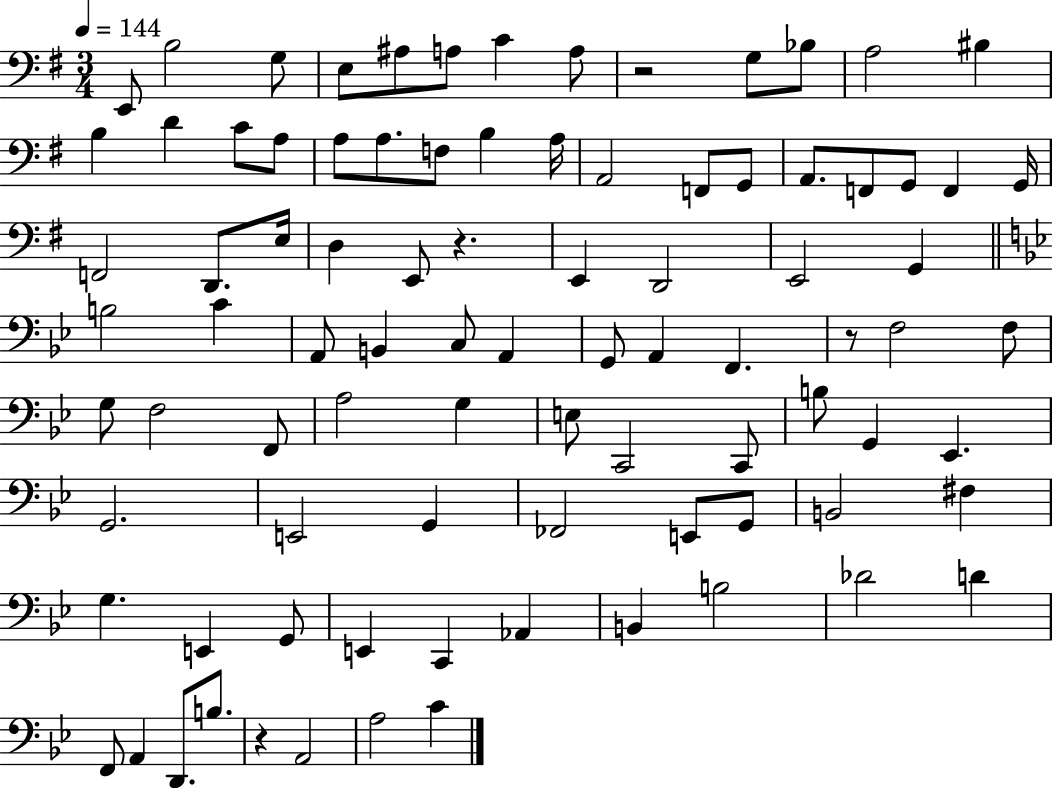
X:1
T:
M:3/4
L:1/8
Q:1/4=144
K:G clef=bass
E,, B,4 G, | E, ^A, =A, C2 =A, | z4 G, _B, | A,4 ^B,2 |
B,2 D2 C A, | A, A,3/2 =F, B,2 A,/2 | A,,4 =F,, G,, | A,,3/2 =F,, G,, =F,,2 G,,/2 |
=F,,4 D,,3/2 E,/2 | D,2 E,, z3 | E,,2 D,,4 | E,,4 G,,2 ||
K:Bb clef=bass
=B,4 C2 | A,, =B,,2 C, A,,2 | G,, A,,2 F,,3 | z F,4 F, |
G, F,4 F,, | A,4 G,2 | =E, C,,4 C,, | =B, G,,2 E,,3 |
G,,6 | =E,,4 G,,2 | _F,,4 =E,, G,, | =B,,4 ^F,2 |
G,3 =E,,2 G,, | =E,,2 C,,2 _A,,2 | =B,,2 =B,4 | _D4 =D2 |
F,, A,,2 D,,3/2 =B,3/2 | z2 A,,4 | A,4 C2 |]